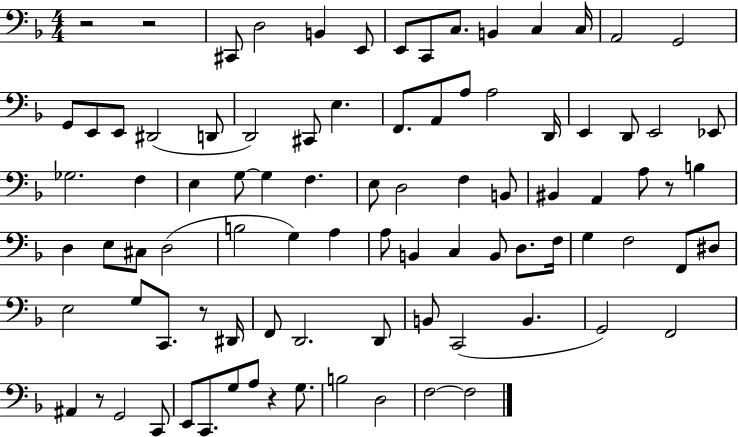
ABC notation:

X:1
T:
M:4/4
L:1/8
K:F clef=bass
z4 z4 | ^C,, D,4 =B,,2 E,, | E,, C,, C,3/2 =B,,2 C,2 C,/2 | A,,4 G,,4 |
G,, E,, E,, (^D,,4 =D,, | D,,4) ^C,, E,3 | F,,3/2 A,, A, A,4 D,,/2 | E,,2 D,, E,,4 _E,, |
_G,6 F,2 | E,2 G,- G,2 F,3 | E, D,4 F,2 =B,, | ^B,,2 A,,2 A, z =B,2 |
D,2 E, ^C, (D,4 | =B,4 G,2) A,2 | A, =B,,2 C,2 =B,, D,3/2 F,/2 | G,2 F,4 F,, ^D, |
E,4 G, C,,3/2 z ^D,,/2 | F,, D,,6 D,, | =B,, (C,,4 =B,,3 | G,,4) F,,4 |
^A,,2 z G,,4 C,, | E,, C,,3/2 G, A, z2 G,3/2 | =B,4 D,4 | F,4- F,4 |]